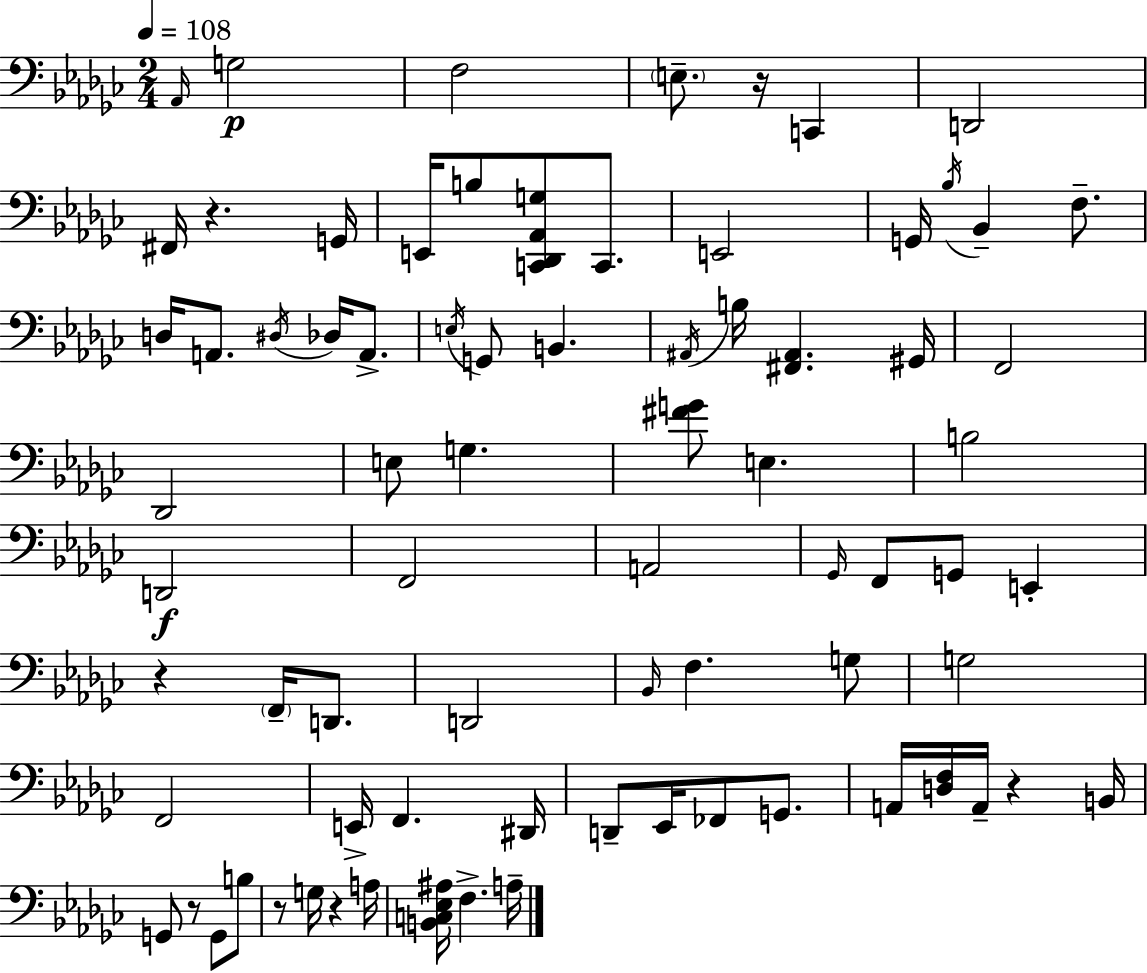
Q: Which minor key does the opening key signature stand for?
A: Eb minor